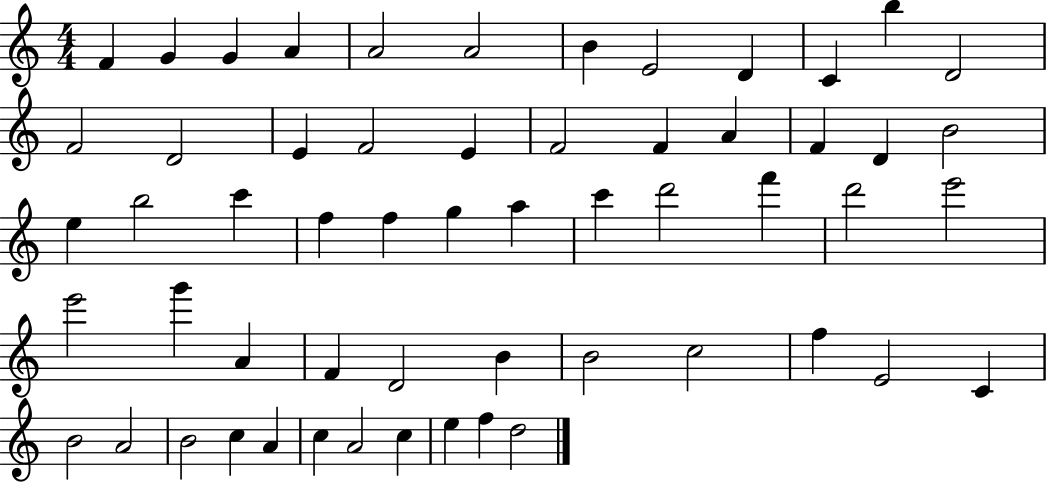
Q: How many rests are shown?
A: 0